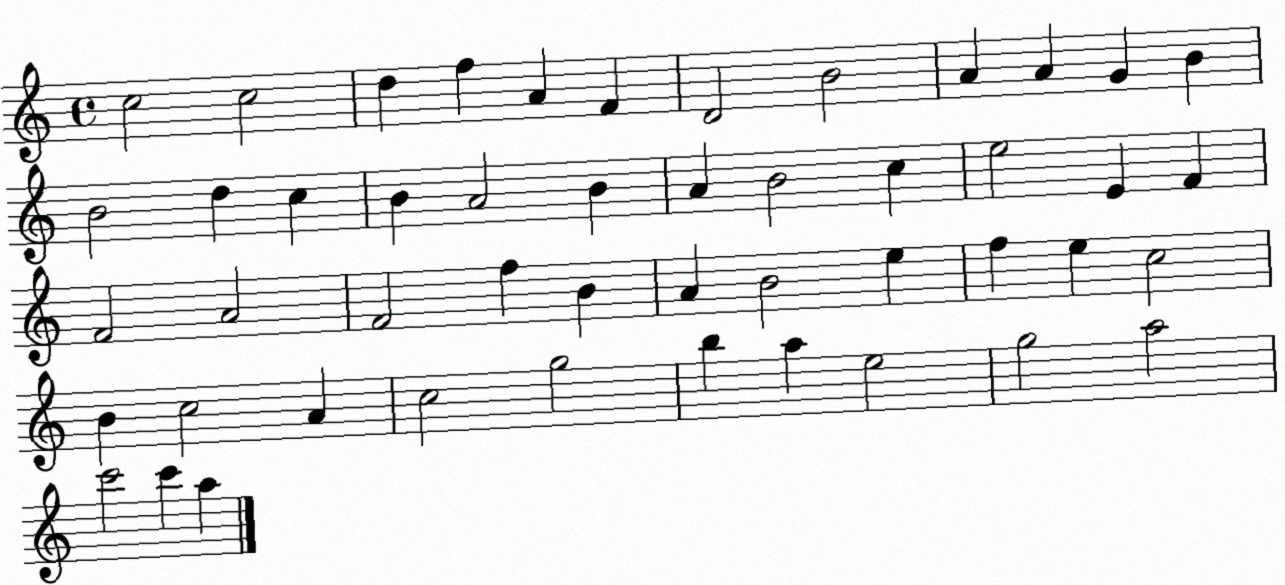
X:1
T:
M:C
L:1/8
K:C
c4 c4 | d2 f2 A2 F2 | D4 B4 | A2 A2 G2 B2 |
B4 d2 c2 | B2 A4 B2 | A2 B4 c2 | e4 E2 F2 |
F4 A4 | F4 f2 B2 | A2 B4 e2 | f2 e2 c4 |
B2 c4 A2 | c4 g4 | b2 a2 e4 | g4 a4 |
c'4 c'2 a2 |]